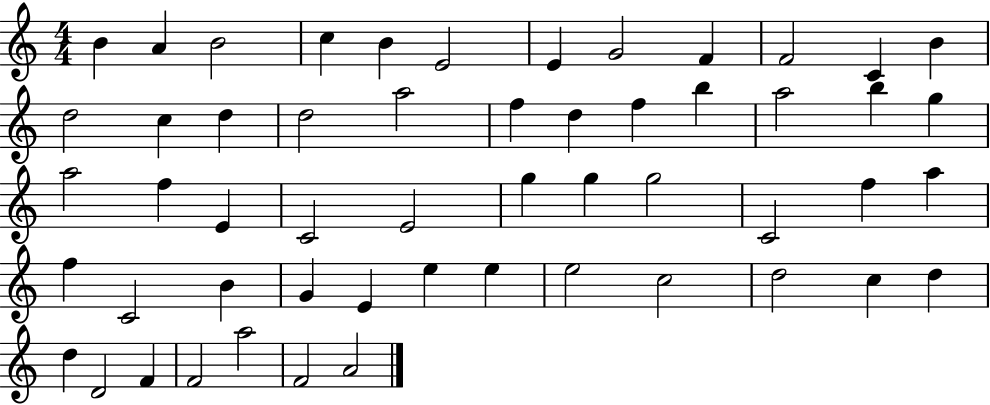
B4/q A4/q B4/h C5/q B4/q E4/h E4/q G4/h F4/q F4/h C4/q B4/q D5/h C5/q D5/q D5/h A5/h F5/q D5/q F5/q B5/q A5/h B5/q G5/q A5/h F5/q E4/q C4/h E4/h G5/q G5/q G5/h C4/h F5/q A5/q F5/q C4/h B4/q G4/q E4/q E5/q E5/q E5/h C5/h D5/h C5/q D5/q D5/q D4/h F4/q F4/h A5/h F4/h A4/h